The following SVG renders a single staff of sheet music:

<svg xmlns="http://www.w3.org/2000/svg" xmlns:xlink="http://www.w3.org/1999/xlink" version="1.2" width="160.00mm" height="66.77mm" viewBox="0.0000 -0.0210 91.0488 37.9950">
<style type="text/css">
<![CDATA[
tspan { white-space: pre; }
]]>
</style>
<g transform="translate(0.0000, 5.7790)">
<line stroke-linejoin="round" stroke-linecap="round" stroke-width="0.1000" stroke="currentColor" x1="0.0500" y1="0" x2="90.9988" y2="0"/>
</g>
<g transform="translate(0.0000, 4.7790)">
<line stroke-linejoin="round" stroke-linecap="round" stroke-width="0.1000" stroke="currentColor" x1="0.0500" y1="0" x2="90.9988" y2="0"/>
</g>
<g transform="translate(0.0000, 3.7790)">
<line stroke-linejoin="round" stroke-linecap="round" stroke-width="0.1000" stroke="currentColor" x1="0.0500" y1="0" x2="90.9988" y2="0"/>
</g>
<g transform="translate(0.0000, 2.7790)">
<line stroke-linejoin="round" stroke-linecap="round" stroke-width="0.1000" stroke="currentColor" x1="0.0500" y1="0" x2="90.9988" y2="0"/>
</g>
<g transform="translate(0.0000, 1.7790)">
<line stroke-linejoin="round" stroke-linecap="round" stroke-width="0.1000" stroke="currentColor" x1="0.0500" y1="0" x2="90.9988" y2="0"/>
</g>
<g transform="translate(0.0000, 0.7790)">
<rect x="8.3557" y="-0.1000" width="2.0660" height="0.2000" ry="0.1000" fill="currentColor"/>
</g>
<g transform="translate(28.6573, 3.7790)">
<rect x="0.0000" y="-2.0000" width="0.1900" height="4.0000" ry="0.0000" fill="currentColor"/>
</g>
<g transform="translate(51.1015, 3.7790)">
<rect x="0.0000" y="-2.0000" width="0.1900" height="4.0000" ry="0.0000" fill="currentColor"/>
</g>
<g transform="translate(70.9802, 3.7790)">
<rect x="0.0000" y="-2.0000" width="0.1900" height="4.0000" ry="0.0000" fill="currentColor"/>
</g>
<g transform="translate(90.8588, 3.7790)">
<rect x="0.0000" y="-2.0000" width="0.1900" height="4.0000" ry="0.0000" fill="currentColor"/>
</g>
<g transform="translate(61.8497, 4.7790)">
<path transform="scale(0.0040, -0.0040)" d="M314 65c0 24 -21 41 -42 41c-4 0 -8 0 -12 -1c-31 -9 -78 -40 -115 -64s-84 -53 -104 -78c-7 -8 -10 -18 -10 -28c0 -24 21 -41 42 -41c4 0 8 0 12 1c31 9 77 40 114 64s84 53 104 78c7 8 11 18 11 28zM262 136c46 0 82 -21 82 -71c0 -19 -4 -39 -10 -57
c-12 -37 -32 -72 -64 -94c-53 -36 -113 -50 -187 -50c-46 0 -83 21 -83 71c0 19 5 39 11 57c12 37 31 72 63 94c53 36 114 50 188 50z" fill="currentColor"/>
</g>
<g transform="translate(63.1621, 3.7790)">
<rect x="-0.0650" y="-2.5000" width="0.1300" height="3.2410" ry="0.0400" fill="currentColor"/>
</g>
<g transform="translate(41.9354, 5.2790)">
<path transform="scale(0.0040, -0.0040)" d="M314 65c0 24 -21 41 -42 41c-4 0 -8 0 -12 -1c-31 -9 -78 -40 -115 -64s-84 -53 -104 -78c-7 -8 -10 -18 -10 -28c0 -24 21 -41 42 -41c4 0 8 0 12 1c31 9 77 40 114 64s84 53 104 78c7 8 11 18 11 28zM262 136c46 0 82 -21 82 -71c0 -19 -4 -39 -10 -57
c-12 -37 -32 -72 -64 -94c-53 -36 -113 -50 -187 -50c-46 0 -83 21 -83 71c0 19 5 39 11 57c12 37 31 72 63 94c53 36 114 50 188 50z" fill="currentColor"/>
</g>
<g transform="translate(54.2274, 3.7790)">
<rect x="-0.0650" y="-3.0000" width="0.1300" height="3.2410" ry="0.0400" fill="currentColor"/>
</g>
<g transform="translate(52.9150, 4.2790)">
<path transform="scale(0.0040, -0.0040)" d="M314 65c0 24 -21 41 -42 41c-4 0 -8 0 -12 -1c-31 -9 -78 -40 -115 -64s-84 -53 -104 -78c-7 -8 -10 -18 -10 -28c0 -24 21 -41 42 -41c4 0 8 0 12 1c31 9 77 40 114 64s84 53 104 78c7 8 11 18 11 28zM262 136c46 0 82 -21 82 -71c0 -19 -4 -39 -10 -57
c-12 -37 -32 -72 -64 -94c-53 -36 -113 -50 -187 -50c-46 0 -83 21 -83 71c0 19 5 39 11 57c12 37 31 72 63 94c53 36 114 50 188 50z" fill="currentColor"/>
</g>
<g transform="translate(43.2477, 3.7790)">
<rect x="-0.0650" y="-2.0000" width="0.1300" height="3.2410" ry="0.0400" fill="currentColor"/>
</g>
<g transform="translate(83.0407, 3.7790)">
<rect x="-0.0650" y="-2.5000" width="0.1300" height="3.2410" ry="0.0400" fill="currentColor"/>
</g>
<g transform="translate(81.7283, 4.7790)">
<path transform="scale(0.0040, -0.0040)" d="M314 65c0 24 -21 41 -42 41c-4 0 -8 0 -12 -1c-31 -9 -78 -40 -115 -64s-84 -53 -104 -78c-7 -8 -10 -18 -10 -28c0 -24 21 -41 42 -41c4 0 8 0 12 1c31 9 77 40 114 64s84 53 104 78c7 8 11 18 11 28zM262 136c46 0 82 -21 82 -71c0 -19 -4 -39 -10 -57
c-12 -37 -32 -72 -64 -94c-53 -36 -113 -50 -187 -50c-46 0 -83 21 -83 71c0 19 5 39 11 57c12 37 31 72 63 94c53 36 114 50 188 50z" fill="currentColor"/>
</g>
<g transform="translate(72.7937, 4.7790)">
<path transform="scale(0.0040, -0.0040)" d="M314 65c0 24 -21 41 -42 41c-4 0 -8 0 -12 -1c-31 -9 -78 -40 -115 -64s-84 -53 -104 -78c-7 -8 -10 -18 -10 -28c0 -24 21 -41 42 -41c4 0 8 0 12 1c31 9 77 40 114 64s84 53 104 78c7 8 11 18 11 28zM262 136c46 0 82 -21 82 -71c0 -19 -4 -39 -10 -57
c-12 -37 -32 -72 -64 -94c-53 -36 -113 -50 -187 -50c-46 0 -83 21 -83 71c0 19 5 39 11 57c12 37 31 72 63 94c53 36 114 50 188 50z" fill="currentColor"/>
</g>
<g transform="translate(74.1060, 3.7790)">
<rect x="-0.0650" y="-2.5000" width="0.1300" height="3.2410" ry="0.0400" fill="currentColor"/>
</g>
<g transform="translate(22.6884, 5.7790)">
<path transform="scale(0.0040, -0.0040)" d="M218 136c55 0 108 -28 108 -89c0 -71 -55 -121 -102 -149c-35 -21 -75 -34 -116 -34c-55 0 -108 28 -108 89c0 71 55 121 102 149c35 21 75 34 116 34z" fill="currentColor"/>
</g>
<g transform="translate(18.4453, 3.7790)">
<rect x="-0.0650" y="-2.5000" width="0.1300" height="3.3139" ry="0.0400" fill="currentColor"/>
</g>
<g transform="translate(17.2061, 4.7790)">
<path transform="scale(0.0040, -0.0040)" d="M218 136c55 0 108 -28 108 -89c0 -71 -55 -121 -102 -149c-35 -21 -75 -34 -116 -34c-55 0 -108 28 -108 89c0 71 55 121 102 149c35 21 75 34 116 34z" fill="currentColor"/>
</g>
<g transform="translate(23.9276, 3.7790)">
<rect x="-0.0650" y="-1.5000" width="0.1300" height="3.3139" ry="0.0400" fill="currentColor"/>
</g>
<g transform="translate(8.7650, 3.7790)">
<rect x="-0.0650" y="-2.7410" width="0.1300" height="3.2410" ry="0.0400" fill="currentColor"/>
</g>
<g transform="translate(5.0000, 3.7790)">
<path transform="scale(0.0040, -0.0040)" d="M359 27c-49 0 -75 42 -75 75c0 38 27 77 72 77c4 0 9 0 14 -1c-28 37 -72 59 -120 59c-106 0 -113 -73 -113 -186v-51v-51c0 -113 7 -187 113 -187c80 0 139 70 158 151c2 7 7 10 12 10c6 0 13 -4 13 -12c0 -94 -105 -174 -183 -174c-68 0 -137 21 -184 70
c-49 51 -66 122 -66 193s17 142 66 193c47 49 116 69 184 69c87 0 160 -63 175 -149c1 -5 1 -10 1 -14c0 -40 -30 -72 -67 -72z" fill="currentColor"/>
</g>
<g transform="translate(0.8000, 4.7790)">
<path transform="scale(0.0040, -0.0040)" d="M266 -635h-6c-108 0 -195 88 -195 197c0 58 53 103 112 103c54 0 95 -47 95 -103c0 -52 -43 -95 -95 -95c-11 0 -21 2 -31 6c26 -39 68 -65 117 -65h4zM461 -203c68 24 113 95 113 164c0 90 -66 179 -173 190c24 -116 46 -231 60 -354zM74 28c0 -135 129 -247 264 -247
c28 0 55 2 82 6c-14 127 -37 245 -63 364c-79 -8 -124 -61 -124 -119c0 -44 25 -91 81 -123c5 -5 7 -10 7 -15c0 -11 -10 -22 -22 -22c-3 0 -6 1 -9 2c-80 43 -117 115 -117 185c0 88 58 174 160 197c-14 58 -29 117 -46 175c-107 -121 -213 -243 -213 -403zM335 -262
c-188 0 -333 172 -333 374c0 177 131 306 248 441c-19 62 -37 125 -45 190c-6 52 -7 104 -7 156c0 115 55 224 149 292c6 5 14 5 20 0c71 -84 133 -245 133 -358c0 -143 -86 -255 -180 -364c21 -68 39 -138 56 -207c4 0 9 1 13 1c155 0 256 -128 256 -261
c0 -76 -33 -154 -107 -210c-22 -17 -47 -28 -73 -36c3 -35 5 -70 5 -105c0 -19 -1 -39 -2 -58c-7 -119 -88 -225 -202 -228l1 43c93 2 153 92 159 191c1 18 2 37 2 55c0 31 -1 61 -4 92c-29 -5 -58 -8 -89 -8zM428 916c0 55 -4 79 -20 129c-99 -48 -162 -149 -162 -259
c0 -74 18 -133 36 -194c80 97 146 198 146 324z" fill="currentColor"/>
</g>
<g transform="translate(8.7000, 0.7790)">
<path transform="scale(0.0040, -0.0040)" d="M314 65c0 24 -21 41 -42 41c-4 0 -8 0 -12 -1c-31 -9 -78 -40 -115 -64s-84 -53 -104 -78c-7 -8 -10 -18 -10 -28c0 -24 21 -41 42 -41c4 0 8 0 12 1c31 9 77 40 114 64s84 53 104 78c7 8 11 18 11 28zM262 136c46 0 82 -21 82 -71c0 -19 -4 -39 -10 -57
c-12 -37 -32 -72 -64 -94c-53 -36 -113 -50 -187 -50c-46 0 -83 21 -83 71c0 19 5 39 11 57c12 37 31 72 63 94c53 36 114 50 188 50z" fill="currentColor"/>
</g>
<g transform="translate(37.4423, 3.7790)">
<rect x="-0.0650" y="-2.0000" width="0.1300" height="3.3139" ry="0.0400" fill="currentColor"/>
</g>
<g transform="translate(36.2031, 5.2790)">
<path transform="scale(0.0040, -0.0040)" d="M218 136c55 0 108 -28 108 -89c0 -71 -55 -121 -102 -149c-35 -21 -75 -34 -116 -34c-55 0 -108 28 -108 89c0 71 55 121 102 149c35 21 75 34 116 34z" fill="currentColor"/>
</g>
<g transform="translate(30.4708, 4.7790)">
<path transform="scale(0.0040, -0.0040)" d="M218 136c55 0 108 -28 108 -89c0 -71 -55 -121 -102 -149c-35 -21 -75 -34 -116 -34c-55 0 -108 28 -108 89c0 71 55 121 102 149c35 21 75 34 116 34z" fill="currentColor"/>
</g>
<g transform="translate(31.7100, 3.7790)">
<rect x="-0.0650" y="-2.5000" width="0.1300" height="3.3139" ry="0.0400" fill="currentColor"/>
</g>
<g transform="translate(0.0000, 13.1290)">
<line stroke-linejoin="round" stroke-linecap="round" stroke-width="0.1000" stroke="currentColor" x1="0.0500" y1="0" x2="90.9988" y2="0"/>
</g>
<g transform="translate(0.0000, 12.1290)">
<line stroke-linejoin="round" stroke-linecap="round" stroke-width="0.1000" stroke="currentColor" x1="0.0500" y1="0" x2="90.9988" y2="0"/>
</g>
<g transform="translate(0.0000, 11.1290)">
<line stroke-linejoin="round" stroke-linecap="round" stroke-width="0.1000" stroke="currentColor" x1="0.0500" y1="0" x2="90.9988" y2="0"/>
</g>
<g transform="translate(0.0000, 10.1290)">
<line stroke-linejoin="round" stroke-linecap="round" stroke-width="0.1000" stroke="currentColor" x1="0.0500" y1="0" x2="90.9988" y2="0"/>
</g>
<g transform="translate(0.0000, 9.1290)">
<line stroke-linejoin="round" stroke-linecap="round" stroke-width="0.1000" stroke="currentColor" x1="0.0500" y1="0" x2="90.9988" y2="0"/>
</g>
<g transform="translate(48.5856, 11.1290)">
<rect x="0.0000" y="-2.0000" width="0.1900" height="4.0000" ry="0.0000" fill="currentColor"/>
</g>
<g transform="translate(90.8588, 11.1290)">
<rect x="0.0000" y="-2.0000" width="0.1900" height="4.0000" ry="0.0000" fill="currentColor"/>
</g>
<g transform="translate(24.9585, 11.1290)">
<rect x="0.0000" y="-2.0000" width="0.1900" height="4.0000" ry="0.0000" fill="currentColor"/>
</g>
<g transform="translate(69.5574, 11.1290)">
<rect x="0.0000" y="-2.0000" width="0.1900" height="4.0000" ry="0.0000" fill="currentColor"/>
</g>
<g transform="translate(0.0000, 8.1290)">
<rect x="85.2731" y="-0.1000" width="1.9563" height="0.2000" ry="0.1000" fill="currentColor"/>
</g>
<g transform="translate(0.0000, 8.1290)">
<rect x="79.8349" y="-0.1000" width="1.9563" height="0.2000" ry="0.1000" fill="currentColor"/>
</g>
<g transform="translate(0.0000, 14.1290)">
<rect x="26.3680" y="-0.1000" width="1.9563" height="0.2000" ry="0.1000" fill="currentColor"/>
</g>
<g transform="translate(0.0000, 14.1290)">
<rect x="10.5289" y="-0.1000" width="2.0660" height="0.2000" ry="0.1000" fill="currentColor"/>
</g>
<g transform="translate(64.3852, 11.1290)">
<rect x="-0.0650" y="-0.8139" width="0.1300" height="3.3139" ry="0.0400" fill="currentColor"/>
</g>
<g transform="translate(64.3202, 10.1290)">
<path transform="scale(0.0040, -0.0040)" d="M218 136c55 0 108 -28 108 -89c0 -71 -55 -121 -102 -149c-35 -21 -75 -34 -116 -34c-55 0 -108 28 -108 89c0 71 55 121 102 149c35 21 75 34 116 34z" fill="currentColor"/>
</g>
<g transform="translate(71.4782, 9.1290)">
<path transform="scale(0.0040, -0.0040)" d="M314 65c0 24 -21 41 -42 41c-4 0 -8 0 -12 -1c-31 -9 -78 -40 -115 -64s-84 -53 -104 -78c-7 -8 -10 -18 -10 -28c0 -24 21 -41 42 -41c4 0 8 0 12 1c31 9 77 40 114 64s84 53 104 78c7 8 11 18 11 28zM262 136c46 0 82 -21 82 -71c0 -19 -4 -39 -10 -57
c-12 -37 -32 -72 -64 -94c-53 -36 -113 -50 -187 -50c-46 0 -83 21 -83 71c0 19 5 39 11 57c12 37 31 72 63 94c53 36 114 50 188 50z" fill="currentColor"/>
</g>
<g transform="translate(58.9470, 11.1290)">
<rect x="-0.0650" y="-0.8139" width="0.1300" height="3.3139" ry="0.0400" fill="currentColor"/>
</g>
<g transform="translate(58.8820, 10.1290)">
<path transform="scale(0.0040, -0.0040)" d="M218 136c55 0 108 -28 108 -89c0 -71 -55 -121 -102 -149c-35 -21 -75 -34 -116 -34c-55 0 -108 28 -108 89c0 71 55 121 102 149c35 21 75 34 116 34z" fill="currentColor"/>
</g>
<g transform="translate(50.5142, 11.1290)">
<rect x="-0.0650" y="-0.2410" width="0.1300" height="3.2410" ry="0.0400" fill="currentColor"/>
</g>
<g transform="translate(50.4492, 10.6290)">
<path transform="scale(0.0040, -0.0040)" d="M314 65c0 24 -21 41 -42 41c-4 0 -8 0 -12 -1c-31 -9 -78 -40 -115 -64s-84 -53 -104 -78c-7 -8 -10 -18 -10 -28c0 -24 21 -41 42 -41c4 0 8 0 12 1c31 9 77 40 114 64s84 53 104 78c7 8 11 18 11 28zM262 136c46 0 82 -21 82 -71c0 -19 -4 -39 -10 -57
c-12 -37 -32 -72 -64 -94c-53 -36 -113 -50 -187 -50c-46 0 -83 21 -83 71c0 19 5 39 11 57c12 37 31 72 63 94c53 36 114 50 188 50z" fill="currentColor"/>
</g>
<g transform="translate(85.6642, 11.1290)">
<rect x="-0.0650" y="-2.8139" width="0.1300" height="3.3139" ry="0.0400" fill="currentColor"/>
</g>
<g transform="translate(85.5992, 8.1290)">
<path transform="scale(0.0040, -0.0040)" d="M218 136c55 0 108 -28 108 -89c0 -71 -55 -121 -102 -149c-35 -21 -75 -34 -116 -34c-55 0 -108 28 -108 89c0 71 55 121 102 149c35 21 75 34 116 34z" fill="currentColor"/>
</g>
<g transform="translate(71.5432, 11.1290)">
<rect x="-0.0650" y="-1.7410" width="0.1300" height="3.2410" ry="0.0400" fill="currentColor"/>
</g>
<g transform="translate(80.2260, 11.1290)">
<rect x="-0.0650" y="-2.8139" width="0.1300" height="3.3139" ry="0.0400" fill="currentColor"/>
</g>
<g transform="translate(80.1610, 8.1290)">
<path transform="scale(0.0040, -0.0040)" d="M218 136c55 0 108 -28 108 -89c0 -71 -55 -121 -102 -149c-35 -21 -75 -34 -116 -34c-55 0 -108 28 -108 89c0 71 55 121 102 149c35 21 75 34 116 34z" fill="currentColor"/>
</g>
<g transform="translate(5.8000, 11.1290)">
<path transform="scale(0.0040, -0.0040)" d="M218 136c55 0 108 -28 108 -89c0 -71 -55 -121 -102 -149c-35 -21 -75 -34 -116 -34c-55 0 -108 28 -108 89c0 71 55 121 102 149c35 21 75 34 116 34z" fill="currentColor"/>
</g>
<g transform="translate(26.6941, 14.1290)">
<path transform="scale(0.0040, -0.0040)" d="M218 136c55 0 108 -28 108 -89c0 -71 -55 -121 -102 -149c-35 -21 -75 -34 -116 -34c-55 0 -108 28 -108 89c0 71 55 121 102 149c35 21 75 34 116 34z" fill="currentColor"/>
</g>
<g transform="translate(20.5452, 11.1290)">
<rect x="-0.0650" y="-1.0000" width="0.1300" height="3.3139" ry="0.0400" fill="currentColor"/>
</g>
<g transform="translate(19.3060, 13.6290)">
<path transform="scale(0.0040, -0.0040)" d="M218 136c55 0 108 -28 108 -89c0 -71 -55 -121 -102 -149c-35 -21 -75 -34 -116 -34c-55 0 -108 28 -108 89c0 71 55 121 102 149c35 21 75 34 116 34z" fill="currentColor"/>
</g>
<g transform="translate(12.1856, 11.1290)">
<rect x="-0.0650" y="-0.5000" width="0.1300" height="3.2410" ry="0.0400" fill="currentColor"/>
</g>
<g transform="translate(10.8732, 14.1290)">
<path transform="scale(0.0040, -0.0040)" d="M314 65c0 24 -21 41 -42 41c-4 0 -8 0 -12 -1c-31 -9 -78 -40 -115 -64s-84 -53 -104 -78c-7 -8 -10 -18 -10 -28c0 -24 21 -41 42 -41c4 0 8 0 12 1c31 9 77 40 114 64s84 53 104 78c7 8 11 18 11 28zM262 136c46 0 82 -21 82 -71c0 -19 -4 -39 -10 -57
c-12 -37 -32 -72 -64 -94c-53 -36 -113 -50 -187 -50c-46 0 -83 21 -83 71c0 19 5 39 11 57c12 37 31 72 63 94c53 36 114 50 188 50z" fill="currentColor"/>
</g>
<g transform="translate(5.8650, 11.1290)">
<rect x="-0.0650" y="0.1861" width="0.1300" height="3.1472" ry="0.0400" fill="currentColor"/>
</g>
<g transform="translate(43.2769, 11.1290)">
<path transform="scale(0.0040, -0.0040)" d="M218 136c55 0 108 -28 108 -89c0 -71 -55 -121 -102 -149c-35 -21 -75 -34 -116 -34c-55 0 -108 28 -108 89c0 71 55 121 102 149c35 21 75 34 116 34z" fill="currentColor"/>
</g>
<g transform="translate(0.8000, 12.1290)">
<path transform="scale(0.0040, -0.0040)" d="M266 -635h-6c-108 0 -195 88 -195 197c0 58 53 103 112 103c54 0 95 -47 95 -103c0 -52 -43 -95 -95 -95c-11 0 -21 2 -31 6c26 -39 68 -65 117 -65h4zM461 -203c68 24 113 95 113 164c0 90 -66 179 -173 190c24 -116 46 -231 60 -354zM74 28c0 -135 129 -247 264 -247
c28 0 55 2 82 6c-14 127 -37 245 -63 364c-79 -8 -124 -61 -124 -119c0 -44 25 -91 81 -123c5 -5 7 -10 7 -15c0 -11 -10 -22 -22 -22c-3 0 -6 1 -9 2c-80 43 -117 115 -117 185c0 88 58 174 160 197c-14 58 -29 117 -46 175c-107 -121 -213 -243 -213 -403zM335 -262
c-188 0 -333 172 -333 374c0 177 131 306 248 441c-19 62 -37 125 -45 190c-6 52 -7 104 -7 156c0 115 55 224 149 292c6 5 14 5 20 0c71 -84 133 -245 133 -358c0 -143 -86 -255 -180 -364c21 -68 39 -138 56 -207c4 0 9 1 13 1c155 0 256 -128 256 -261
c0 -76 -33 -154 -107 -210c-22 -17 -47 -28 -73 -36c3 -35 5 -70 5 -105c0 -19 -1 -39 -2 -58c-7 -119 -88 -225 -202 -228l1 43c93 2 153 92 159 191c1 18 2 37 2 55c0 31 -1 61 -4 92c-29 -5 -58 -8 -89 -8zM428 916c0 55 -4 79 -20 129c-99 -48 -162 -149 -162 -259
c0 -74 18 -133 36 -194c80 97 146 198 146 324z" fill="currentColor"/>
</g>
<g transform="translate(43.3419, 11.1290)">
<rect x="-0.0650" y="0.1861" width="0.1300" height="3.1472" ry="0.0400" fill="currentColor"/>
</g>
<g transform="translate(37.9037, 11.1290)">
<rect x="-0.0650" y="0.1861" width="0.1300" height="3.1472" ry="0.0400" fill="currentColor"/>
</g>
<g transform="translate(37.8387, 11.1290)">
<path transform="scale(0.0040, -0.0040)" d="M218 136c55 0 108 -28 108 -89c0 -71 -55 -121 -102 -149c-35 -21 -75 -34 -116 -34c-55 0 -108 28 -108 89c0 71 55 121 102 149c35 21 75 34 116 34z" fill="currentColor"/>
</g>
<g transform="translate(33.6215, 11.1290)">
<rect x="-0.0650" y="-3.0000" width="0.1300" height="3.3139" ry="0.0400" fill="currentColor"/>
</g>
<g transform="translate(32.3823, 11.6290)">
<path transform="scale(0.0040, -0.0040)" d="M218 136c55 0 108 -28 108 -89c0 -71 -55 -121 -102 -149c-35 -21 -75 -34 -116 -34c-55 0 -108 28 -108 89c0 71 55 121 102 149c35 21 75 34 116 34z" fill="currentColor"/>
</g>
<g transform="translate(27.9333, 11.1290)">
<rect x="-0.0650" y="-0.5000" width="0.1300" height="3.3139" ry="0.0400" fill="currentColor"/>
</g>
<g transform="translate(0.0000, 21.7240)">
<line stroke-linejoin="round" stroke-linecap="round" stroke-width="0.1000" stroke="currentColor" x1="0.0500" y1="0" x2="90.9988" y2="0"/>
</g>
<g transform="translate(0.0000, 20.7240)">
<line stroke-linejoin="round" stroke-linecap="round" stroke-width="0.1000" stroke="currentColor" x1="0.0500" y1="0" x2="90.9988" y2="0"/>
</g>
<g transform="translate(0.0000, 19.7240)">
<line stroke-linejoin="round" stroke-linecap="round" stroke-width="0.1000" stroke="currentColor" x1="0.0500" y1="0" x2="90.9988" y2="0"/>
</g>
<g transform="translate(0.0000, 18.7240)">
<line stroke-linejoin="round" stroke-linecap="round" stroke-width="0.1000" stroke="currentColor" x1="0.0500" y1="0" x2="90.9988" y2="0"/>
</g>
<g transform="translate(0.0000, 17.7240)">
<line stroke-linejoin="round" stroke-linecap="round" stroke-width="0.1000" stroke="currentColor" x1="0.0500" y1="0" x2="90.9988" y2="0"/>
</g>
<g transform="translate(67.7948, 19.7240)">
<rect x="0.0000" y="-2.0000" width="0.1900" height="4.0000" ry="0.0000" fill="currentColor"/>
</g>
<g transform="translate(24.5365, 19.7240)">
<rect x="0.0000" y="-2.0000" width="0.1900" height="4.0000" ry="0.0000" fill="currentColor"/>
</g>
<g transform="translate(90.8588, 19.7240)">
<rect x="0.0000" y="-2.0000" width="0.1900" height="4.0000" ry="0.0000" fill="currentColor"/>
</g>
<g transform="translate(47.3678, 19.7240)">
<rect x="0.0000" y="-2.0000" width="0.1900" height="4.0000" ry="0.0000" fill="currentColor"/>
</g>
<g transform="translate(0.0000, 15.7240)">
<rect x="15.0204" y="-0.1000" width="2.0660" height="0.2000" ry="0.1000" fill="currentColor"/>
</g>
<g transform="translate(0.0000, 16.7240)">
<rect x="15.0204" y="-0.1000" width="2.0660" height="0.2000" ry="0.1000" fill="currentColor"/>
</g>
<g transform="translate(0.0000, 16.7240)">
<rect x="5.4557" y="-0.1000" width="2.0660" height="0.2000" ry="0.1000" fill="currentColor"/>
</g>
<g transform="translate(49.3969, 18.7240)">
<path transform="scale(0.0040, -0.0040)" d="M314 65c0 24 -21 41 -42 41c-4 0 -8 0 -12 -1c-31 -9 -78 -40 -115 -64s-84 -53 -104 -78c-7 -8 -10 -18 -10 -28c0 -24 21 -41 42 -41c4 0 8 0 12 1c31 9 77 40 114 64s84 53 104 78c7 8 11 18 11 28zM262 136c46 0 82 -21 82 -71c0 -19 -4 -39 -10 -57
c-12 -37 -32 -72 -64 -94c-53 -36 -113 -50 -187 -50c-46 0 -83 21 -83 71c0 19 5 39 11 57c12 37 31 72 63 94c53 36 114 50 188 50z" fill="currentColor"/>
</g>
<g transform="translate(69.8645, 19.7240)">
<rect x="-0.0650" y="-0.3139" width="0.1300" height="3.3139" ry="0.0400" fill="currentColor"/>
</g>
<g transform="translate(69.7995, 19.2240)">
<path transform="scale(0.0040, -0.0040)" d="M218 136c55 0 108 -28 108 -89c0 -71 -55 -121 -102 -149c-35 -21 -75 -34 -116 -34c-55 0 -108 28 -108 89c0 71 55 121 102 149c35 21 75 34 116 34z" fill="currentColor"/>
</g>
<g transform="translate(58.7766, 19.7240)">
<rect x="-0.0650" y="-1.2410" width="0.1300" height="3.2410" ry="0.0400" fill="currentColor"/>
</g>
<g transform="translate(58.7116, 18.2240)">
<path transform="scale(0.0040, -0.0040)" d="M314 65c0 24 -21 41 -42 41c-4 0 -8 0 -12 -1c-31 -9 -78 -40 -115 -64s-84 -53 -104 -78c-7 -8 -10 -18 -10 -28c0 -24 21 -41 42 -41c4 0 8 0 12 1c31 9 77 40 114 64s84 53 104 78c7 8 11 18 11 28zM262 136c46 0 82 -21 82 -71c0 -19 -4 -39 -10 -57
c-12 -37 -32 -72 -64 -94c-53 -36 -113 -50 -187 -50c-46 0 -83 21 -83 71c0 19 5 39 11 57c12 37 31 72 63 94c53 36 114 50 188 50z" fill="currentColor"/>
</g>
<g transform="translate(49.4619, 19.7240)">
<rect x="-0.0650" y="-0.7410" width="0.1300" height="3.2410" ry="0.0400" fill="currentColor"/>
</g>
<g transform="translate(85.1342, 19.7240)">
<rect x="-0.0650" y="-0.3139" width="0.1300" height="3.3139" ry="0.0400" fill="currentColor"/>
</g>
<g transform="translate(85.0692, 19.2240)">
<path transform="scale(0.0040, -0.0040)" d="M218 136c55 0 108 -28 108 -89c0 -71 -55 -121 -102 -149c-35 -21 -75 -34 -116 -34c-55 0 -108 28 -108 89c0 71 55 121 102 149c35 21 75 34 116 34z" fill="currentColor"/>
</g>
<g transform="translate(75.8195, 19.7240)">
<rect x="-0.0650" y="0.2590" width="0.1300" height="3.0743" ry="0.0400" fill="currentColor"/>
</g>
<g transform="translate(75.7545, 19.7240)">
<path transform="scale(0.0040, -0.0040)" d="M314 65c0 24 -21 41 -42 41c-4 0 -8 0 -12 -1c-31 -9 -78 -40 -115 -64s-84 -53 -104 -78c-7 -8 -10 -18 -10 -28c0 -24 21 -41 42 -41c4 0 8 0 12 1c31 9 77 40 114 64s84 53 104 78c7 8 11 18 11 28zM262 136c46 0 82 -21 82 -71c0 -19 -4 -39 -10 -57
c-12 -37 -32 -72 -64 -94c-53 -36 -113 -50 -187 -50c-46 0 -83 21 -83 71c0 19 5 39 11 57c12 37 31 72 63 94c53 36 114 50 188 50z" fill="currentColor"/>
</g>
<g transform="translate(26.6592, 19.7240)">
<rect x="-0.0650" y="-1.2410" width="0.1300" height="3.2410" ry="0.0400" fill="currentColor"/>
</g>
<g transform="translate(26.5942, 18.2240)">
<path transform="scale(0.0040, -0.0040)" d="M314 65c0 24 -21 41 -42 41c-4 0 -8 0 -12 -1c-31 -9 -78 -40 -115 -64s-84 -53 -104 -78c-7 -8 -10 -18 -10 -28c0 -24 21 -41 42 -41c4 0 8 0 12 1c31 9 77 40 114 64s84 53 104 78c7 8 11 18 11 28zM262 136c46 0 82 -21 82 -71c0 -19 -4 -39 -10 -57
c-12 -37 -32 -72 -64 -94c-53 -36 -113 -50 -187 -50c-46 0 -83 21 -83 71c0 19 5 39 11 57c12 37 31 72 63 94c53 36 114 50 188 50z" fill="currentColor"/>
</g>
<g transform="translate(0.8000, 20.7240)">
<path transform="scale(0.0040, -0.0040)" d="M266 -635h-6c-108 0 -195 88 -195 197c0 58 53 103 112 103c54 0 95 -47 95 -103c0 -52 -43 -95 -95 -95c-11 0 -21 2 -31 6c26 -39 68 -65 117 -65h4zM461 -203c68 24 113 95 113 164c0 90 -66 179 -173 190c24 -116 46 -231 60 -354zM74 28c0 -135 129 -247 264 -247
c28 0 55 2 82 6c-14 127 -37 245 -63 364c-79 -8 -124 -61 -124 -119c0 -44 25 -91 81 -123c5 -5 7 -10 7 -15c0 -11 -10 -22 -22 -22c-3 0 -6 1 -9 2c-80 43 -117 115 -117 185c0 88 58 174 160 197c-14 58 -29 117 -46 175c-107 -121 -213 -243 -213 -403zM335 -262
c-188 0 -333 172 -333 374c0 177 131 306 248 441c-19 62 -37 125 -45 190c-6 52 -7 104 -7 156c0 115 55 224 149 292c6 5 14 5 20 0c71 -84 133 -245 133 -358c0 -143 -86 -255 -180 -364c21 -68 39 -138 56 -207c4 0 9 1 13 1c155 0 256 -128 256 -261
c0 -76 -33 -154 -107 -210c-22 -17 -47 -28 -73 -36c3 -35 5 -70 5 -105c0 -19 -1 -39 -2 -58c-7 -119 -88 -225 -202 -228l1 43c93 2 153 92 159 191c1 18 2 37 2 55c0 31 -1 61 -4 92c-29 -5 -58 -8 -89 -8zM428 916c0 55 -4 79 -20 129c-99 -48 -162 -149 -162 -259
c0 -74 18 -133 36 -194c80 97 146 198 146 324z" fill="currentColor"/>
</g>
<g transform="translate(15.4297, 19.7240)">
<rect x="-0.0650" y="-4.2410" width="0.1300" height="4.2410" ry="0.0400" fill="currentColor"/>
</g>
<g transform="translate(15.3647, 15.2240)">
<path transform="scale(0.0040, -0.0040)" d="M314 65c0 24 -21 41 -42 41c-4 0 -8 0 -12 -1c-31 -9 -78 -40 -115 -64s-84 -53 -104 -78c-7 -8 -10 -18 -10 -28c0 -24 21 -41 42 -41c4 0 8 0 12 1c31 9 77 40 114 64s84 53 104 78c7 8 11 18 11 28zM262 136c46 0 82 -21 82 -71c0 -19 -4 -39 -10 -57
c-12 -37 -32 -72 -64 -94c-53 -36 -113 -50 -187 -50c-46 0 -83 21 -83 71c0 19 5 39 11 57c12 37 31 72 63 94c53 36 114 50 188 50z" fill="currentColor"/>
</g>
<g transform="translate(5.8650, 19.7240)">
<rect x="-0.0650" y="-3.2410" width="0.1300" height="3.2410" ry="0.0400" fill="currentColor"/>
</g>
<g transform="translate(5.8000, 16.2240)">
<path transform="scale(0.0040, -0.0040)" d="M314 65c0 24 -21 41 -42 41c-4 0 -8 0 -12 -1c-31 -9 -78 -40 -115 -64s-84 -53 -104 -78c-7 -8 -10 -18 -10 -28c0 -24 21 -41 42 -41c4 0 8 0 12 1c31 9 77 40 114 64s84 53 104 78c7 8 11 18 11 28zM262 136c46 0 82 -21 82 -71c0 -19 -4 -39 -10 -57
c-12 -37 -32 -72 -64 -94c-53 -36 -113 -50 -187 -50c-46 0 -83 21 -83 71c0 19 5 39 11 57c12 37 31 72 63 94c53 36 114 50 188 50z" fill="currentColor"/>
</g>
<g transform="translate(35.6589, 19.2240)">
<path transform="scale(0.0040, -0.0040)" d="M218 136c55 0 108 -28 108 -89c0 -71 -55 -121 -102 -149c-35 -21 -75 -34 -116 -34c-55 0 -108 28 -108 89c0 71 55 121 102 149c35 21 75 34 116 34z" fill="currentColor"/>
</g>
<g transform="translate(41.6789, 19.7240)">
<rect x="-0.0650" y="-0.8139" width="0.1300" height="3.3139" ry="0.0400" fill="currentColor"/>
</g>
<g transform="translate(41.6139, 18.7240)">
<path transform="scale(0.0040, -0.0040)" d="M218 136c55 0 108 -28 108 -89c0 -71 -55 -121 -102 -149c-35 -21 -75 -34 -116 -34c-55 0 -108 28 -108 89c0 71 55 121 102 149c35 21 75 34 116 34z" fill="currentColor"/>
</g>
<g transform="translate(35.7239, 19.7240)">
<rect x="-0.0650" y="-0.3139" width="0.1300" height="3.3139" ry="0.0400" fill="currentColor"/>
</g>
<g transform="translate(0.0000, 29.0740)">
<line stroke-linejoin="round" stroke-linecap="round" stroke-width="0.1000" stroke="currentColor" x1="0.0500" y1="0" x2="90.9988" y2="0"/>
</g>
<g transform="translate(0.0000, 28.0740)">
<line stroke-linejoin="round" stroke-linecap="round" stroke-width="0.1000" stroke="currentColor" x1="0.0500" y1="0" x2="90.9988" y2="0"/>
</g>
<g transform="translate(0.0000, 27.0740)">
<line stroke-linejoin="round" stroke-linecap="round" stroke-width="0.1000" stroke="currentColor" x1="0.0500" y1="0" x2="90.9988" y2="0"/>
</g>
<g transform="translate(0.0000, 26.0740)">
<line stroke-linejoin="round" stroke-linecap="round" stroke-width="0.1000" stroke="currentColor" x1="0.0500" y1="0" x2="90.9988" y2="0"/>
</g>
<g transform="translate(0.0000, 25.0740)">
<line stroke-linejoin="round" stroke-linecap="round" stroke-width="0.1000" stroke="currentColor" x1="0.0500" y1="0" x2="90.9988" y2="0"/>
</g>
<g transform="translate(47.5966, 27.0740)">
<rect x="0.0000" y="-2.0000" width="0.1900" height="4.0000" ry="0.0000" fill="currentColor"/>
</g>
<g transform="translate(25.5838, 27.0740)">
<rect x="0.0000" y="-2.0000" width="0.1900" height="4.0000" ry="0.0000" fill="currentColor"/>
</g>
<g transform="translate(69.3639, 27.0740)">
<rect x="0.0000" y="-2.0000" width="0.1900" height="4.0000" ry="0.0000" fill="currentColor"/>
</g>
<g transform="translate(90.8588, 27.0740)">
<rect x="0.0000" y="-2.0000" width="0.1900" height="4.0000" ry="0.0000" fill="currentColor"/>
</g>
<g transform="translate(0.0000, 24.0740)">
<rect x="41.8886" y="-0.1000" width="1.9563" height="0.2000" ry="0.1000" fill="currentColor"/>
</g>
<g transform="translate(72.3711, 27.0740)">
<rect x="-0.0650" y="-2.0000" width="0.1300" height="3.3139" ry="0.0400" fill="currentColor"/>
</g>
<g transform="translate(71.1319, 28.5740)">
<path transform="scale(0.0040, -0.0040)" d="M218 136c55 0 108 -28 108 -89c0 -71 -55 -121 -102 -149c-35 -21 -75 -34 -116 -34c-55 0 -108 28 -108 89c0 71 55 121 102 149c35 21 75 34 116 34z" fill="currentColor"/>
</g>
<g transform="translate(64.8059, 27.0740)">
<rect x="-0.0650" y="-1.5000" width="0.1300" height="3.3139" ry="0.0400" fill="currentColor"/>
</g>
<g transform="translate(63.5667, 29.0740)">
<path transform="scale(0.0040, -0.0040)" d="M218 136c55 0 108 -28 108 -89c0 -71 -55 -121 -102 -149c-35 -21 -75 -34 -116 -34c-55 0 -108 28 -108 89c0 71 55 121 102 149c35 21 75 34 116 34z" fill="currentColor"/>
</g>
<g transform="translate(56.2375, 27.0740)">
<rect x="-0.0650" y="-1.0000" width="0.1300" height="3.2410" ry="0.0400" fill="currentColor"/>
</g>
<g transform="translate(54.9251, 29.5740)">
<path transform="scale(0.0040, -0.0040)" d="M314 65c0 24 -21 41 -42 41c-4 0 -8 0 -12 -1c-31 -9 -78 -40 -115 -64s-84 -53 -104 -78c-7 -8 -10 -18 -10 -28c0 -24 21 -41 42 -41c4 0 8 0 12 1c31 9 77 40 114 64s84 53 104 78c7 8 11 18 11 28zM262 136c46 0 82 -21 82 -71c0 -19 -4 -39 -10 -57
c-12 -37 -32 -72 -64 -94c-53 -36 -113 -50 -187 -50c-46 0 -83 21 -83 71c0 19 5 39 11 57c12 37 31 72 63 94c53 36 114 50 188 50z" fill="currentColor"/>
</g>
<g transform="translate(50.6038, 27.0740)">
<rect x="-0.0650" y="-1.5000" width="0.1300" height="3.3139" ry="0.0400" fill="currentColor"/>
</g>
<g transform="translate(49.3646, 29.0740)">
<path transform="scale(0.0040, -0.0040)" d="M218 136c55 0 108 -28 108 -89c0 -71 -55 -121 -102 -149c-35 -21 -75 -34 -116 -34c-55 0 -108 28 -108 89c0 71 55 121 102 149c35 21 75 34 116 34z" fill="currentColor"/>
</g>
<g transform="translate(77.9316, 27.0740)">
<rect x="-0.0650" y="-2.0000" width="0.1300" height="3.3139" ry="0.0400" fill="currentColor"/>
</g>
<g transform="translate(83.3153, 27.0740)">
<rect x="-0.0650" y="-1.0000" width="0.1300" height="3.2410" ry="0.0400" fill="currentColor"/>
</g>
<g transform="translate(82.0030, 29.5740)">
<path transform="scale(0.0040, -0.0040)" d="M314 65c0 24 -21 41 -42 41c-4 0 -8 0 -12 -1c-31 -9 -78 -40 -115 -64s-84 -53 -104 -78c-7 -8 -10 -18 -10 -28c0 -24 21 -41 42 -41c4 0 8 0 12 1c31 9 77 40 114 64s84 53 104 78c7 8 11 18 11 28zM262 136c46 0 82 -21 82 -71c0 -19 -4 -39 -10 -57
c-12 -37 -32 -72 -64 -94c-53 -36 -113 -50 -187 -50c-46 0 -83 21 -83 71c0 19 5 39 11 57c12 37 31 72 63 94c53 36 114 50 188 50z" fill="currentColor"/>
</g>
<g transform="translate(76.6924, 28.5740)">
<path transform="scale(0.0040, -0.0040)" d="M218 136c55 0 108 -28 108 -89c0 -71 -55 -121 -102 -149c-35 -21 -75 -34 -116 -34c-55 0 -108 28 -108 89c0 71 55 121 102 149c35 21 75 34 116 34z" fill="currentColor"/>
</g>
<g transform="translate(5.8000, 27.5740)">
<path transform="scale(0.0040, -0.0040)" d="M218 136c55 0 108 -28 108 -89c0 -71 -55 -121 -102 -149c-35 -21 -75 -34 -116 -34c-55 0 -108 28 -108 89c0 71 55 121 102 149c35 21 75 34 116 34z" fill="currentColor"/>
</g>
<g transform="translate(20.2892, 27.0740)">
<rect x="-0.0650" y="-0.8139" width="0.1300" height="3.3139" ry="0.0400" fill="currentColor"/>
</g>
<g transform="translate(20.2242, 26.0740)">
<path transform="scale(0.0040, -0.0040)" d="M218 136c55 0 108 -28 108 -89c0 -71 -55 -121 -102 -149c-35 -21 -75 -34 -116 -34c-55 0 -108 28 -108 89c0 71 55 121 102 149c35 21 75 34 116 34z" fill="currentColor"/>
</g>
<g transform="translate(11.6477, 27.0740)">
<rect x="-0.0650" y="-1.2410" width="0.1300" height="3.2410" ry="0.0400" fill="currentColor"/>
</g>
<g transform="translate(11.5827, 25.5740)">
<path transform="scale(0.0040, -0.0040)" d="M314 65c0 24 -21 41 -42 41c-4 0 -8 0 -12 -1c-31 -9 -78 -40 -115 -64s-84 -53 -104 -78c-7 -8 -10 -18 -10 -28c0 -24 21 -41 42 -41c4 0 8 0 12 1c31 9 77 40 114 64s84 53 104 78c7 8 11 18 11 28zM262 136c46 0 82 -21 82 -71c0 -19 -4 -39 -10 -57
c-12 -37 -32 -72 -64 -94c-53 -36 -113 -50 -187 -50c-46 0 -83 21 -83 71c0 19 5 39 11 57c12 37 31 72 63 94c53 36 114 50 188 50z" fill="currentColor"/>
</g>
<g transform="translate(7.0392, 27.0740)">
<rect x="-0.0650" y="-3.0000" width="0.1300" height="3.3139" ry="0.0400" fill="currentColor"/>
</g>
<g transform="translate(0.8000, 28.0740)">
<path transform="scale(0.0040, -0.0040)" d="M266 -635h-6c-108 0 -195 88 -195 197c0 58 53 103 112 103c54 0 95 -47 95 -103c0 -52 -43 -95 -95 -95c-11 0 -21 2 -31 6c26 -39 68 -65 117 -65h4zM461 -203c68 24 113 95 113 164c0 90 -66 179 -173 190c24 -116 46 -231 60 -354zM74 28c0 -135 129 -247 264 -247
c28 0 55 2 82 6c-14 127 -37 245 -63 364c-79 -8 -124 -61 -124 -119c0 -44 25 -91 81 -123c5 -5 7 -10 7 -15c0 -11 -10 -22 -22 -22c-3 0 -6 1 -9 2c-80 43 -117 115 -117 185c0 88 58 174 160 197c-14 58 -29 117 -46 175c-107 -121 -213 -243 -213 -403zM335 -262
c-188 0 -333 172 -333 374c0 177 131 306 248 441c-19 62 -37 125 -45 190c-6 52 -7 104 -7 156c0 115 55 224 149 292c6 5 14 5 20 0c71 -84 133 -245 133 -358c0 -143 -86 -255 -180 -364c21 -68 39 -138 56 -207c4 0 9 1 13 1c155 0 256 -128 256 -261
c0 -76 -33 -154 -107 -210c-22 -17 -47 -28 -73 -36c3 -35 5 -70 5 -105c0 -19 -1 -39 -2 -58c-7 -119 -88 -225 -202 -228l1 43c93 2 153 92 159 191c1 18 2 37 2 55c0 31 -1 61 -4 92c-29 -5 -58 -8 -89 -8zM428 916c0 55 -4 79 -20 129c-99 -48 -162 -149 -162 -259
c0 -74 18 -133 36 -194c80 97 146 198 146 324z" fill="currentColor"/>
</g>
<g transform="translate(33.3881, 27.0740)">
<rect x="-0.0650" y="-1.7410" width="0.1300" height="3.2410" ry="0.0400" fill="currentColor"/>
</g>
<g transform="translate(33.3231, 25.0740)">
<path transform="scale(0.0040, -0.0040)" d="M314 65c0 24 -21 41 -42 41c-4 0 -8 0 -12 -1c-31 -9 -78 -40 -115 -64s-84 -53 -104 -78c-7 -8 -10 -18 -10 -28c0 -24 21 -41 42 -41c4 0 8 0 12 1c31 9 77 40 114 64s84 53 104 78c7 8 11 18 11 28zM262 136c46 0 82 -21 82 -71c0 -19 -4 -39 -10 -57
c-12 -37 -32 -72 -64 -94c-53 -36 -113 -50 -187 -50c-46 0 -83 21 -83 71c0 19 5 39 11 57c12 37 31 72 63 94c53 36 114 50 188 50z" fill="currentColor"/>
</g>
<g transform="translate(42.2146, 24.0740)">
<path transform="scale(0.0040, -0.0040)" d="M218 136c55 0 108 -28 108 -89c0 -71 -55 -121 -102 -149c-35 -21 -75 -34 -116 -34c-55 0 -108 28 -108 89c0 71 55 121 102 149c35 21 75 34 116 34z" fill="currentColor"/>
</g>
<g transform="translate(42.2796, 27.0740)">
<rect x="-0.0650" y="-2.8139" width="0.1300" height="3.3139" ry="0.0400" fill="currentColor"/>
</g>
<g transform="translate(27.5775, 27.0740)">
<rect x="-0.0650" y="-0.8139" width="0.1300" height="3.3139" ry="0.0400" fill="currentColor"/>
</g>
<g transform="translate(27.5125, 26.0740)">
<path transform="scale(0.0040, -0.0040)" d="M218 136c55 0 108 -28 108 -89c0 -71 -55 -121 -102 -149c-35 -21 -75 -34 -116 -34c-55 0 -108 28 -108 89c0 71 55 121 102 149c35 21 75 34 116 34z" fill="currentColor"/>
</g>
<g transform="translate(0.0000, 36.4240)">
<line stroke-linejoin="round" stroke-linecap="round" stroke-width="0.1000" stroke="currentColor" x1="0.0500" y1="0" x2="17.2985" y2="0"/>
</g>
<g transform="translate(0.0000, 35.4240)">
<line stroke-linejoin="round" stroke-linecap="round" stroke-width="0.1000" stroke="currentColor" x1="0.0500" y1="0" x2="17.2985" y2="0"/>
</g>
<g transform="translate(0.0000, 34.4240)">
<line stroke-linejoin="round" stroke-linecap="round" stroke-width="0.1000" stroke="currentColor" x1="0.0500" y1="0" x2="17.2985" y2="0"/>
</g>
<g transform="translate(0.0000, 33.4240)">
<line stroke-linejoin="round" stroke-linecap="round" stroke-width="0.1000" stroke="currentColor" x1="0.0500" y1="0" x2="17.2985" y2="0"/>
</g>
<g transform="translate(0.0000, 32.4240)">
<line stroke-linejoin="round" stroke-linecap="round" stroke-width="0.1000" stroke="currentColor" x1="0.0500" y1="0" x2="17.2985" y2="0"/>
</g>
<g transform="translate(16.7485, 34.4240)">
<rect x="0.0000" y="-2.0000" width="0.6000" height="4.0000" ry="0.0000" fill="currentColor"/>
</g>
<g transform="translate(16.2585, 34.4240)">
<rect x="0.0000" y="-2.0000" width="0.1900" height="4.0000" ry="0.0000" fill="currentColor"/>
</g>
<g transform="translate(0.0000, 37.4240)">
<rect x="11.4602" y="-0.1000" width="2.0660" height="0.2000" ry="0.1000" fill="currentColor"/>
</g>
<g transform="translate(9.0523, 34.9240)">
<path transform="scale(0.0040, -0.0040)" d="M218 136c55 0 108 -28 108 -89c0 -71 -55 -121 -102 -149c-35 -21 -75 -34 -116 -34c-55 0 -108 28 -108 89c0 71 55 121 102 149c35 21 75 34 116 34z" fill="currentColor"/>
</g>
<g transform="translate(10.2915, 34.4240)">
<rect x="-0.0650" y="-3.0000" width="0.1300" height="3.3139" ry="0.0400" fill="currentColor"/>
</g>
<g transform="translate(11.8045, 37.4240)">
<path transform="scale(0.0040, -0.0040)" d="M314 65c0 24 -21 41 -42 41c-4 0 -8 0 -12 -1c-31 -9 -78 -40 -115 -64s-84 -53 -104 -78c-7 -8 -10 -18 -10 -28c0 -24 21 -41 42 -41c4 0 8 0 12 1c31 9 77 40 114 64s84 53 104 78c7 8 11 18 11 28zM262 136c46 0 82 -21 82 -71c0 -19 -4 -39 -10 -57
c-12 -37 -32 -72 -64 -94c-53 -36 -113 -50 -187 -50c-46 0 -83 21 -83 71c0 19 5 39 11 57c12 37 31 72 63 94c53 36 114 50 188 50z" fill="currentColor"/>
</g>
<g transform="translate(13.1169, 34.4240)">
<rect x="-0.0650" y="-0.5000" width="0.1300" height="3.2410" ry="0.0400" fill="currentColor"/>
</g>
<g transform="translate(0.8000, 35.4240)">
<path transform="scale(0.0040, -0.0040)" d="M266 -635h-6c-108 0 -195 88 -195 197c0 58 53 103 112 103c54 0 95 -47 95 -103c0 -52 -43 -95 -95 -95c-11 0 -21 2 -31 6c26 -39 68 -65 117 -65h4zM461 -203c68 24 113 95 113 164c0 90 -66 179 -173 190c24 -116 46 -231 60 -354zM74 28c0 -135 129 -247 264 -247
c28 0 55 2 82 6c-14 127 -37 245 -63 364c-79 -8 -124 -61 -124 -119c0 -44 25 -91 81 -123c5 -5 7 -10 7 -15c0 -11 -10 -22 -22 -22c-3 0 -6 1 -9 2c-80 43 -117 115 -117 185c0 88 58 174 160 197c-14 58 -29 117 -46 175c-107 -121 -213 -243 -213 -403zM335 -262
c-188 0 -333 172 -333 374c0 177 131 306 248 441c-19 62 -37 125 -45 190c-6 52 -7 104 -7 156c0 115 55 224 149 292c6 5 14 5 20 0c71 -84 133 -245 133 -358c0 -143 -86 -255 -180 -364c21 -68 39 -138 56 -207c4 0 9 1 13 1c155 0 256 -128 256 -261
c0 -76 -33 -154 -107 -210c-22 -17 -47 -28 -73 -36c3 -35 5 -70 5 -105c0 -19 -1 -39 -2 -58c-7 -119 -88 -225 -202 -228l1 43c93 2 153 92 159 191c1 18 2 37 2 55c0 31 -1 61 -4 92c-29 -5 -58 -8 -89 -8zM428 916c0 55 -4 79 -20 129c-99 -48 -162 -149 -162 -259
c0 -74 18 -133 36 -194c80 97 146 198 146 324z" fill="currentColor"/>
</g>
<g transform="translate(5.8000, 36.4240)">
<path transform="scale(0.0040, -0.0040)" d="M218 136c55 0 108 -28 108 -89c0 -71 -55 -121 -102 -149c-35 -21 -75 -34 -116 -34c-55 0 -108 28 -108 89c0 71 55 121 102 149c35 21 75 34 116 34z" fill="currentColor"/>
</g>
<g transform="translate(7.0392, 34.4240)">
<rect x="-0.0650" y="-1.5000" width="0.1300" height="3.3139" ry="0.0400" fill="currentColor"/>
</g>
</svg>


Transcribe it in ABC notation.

X:1
T:
M:C
L:1/8
K:C
a4 G2 E2 | G2 F2 F4 | A4 G4 | G4 G4 |
B2 C4 D2 | C2 A2 B2 B2 | c4 d2 d2 | f4 a2 a2 |
b4 d'4 | e4 c2 d2 | d4 e4 | c2 B4 c2 |
A2 e4 d2 | d2 f4 a2 | E2 D4 E2 | F2 F2 D4 |
E2 A2 C4 |]